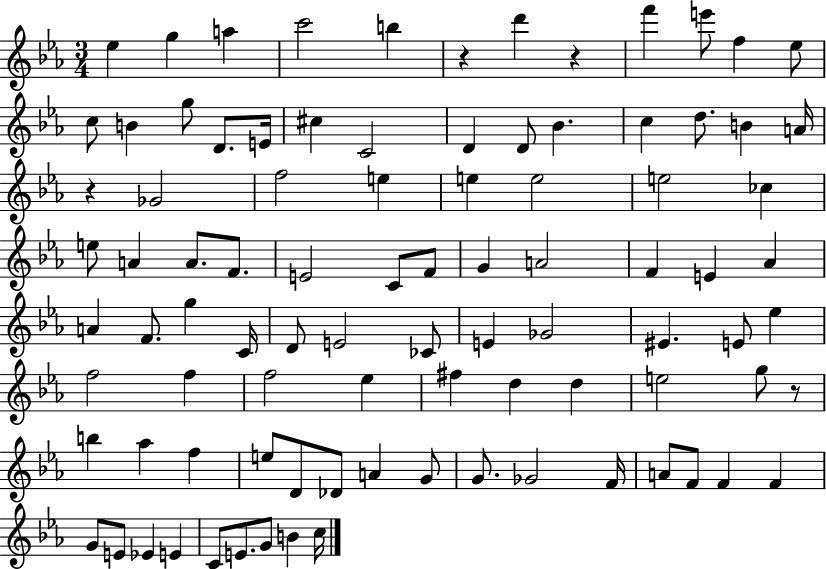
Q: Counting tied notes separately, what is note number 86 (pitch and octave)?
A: G4